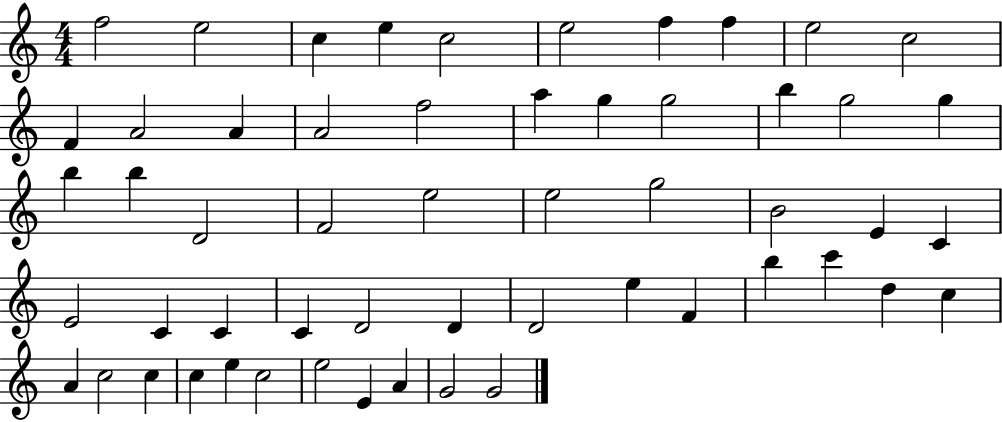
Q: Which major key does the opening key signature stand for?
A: C major